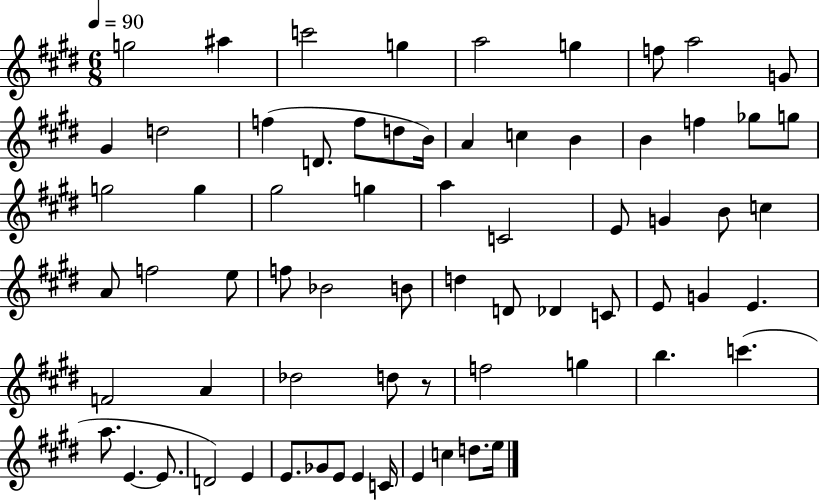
{
  \clef treble
  \numericTimeSignature
  \time 6/8
  \key e \major
  \tempo 4 = 90
  g''2 ais''4 | c'''2 g''4 | a''2 g''4 | f''8 a''2 g'8 | \break gis'4 d''2 | f''4( d'8. f''8 d''8 b'16) | a'4 c''4 b'4 | b'4 f''4 ges''8 g''8 | \break g''2 g''4 | gis''2 g''4 | a''4 c'2 | e'8 g'4 b'8 c''4 | \break a'8 f''2 e''8 | f''8 bes'2 b'8 | d''4 d'8 des'4 c'8 | e'8 g'4 e'4. | \break f'2 a'4 | des''2 d''8 r8 | f''2 g''4 | b''4. c'''4.( | \break a''8. e'4.~ e'8. | d'2) e'4 | e'8. ges'8 e'8 e'4 c'16 | e'4 c''4 d''8. e''16 | \break \bar "|."
}